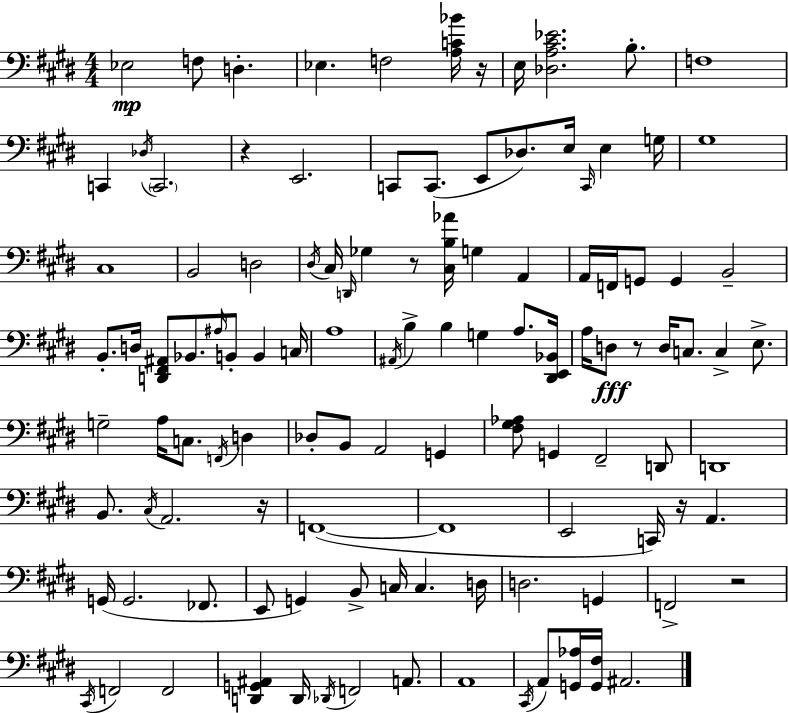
{
  \clef bass
  \numericTimeSignature
  \time 4/4
  \key e \major
  ees2\mp f8 d4.-. | ees4. f2 <a c' bes'>16 r16 | e16 <des a cis' ees'>2. b8.-. | f1 | \break c,4 \acciaccatura { des16 } \parenthesize c,2. | r4 e,2. | c,8 c,8.( e,8 des8.) e16 \grace { c,16 } e4 g16 | gis1 | \break cis1 | b,2 d2 | \acciaccatura { dis16 } cis16 \grace { d,16 } ges4 r8 <cis b aes'>16 g4 a,4 | a,16 f,16 g,8 g,4 b,2-- | \break b,8.-. d16 <d, fis, ais,>8 bes,8. \grace { ais16 } b,8-. b,4 c16 | a1 | \acciaccatura { ais,16 } b4-> b4 g4 a8. <dis, e, bes,>16 | a16 d8\fff r8 d16 c8. c4-> e8.-> | \break g2-- a16 c8. \acciaccatura { f,16 } d4 | des8-. b,8 a,2 g,4 | <fis gis aes>8 g,4 fis,2-- d,8 | d,1 | \break b,8. \acciaccatura { cis16 } a,2. r16 | f,1~( | f,1 | e,2 c,16) r16 a,4. | \break g,16( g,2. fes,8. | e,8 g,4) b,8-> c16 c4. d16 | d2. g,4 | f,2-> r2 | \break \acciaccatura { cis,16 } f,2 f,2 | <d, g, ais,>4 d,16 \acciaccatura { des,16 } f,2 a,8. | a,1 | \acciaccatura { cis,16 } a,8 <g, aes>16 <g, fis>16 ais,2. | \break \bar "|."
}